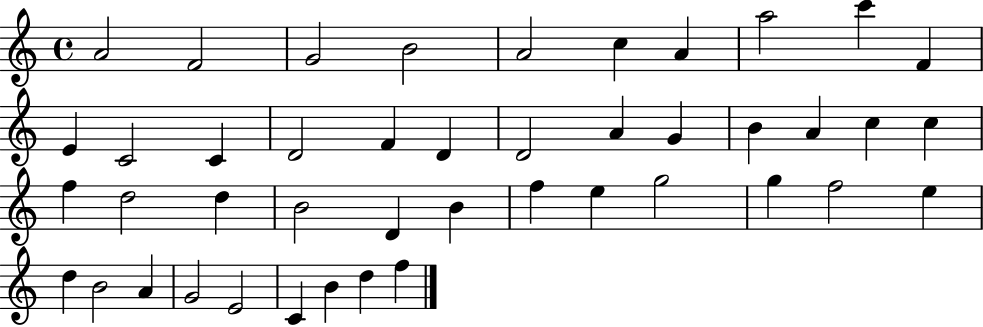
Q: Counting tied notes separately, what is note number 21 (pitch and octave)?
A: A4